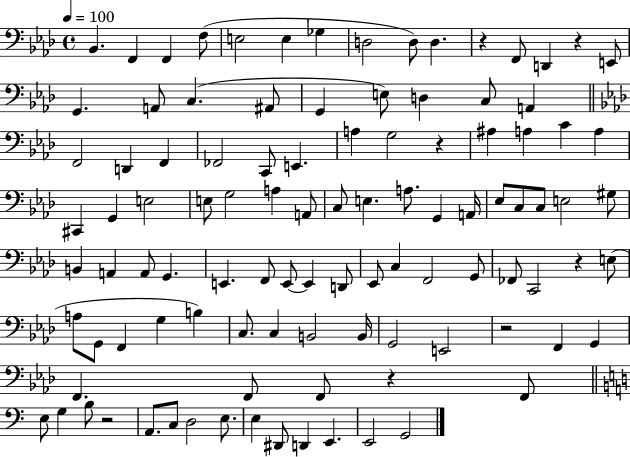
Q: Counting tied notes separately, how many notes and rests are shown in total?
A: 104